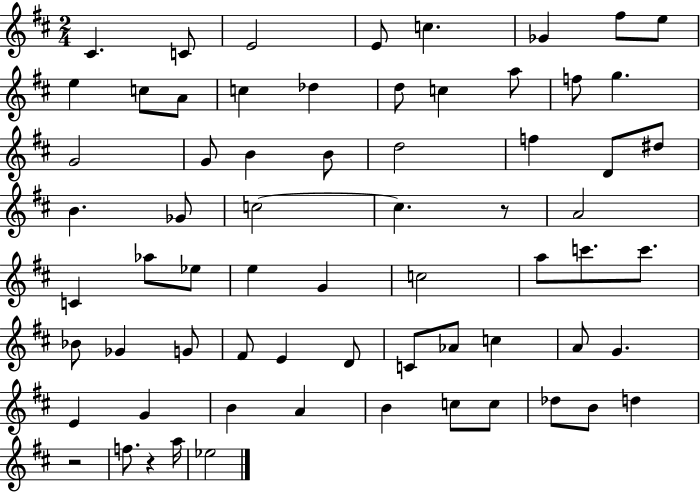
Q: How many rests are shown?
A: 3